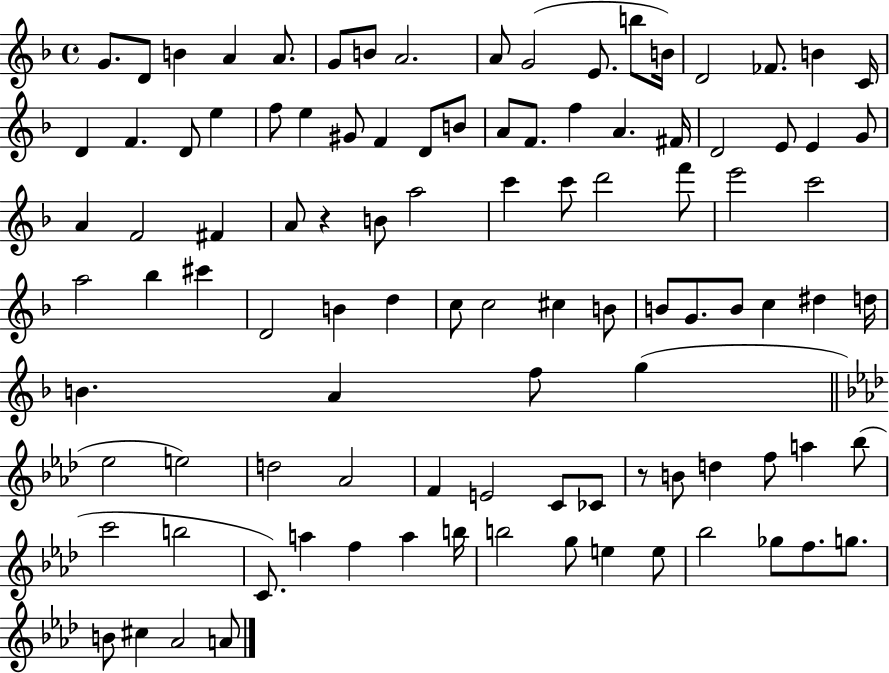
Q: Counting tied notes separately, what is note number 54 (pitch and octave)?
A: D5